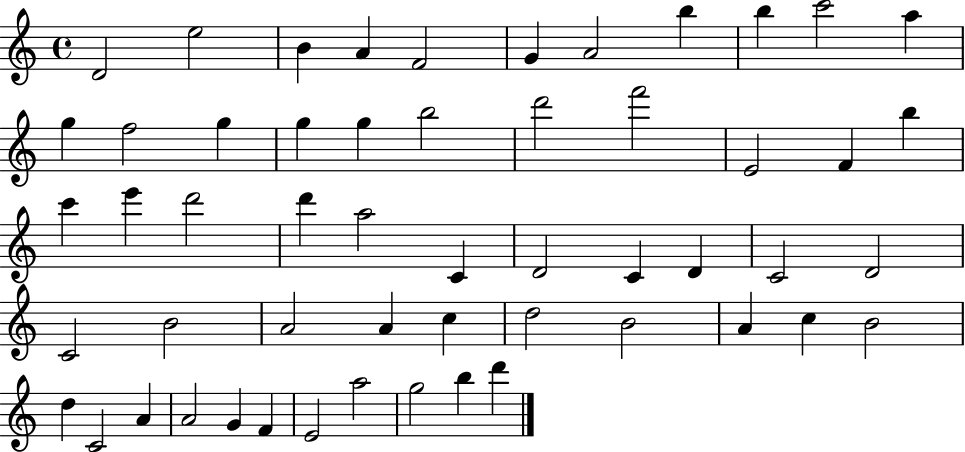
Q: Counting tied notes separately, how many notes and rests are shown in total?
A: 54